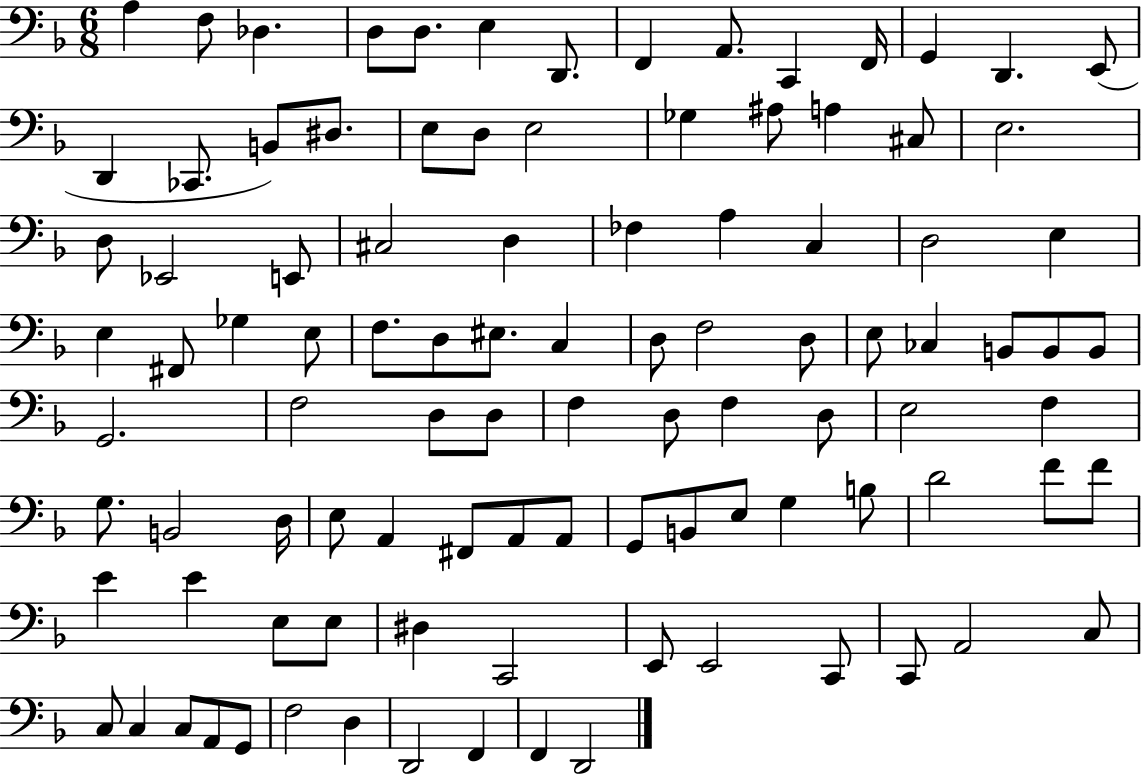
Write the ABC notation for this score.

X:1
T:
M:6/8
L:1/8
K:F clef=bass
A,2 F, _D,3 | D, D,3/2 E,2 D,,3/2 | F,,2 A,,3/2 C,,2 F,,/2 | G,,2 D,,3 (E,, |
D,,2 _C,,3/2 =B,,) ^D,3/2 | E, D, E,4 | _G,2 ^A, =A,2 ^C, | E,6 |
D, _E,,4 =E,, | ^C,4 D,2 | _F,2 A,2 C,2 | D,4 E,2 |
E,2 ^F,, _G,2 E, | F,3/2 D, ^E,3/2 C,2 | D, F,4 D, | E, _C,2 =B,, =B,, =B,, |
G,,6 | F,4 D, D, | F,2 D, F,2 D, | E,4 F,2 |
G,3/2 =B,,4 D,/2 | E, A,,2 ^F,, A,, A,, | G,, =B,, E, G,2 =B, | D4 F F |
E2 E2 E, E, | ^D,2 C,,4 | E,, E,,4 C,, | C,, A,,4 C, |
C, C,2 C, A,, G,, | F,4 D,2 | D,,4 F,,2 | F,,2 D,,4 |]